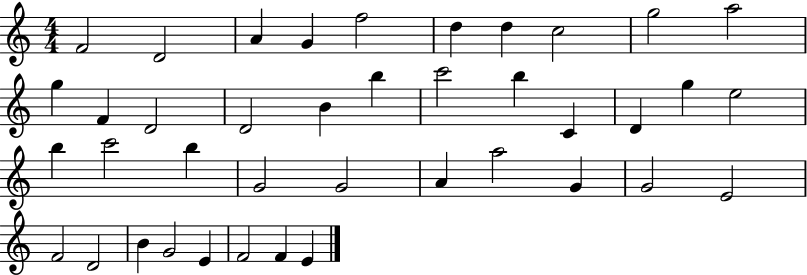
X:1
T:
M:4/4
L:1/8
K:C
F4 D4 | A2 G2 f4 | d2 d2 c4 | g4 a4 |
g2 F2 D4 | D4 B2 b2 | c'4 b2 C2 | D2 g2 e4 |
b2 c'4 b2 | G4 G4 | A2 a4 G2 | G4 E4 |
F4 D4 | B2 G4 E2 | F4 F2 E2 |]